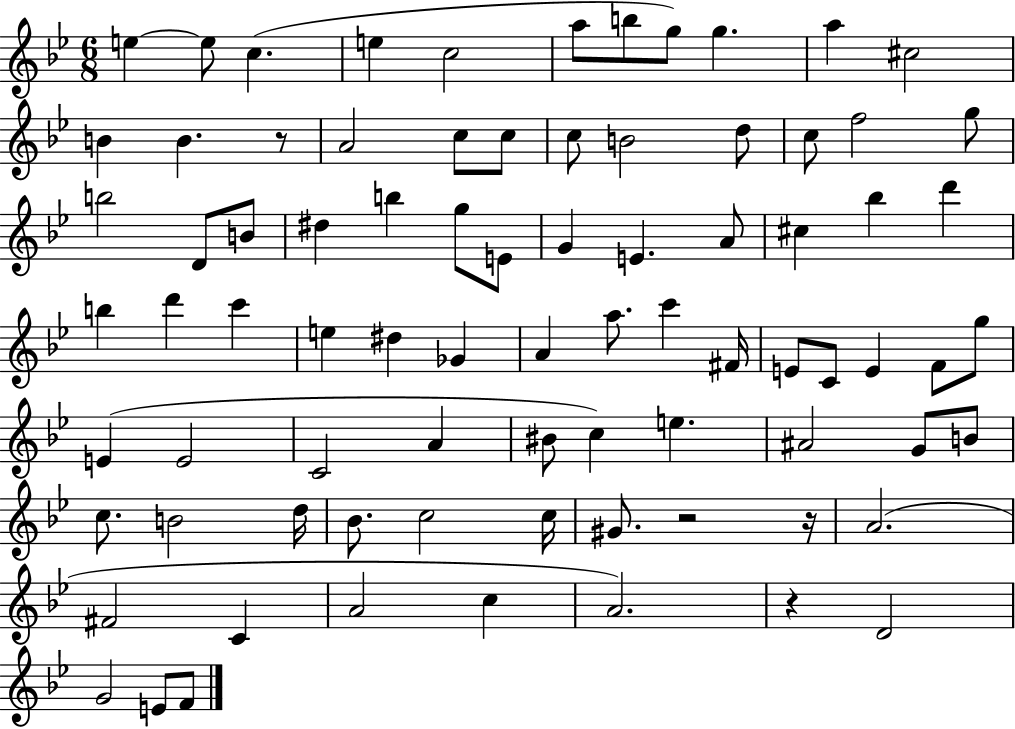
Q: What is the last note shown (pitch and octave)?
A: F4